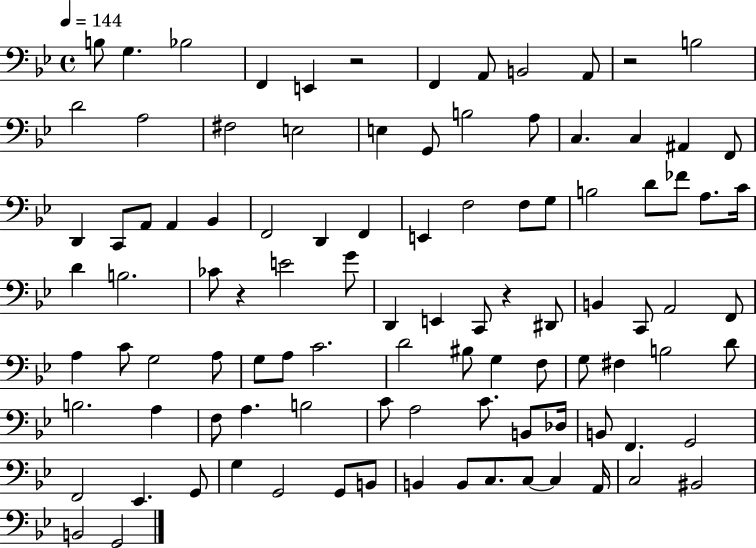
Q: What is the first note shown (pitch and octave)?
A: B3